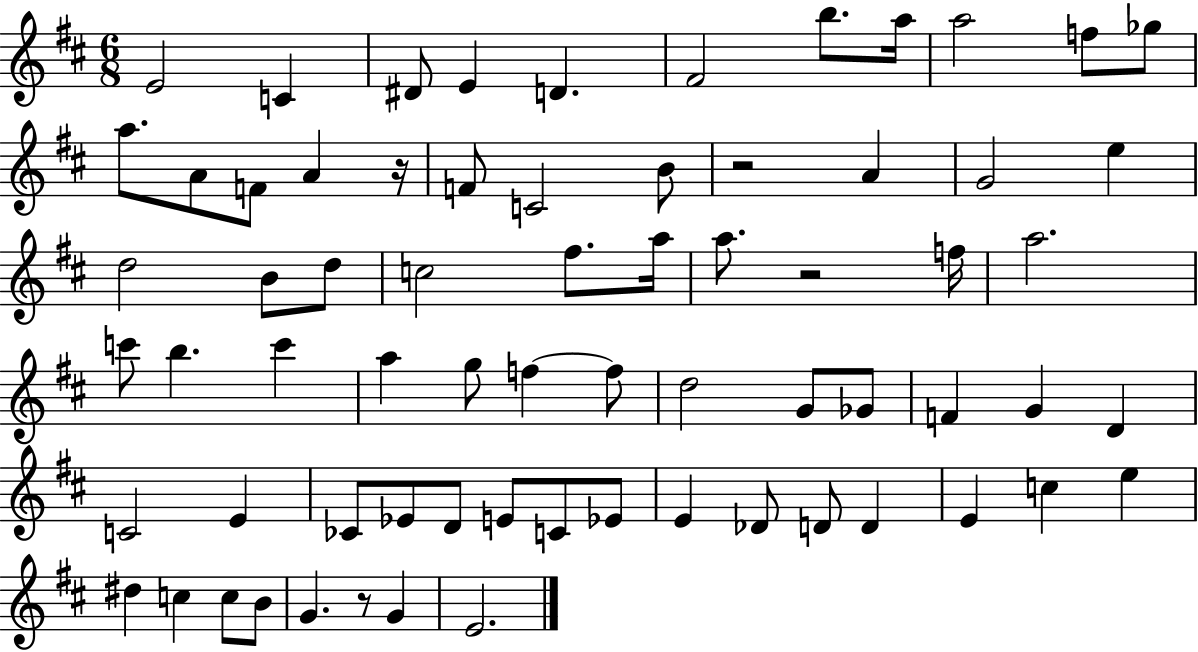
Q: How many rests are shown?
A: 4